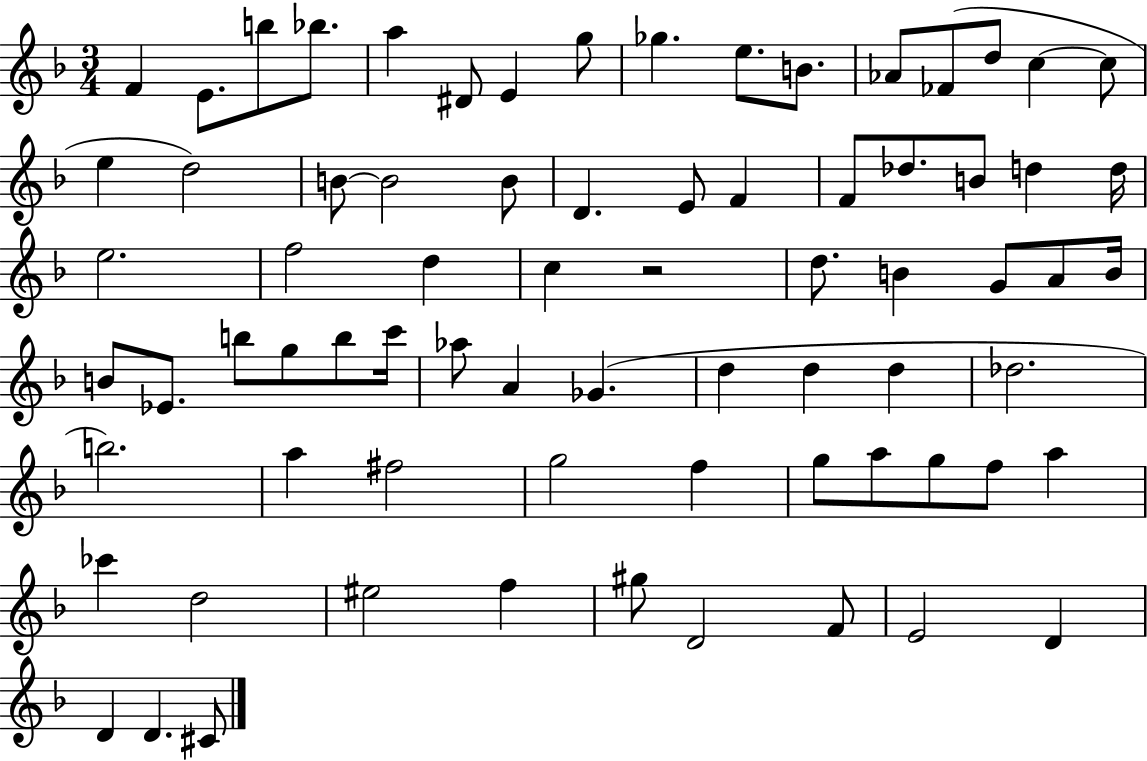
{
  \clef treble
  \numericTimeSignature
  \time 3/4
  \key f \major
  f'4 e'8. b''8 bes''8. | a''4 dis'8 e'4 g''8 | ges''4. e''8. b'8. | aes'8 fes'8( d''8 c''4~ c''8 | \break e''4 d''2) | b'8~ b'2 b'8 | d'4. e'8 f'4 | f'8 des''8. b'8 d''4 d''16 | \break e''2. | f''2 d''4 | c''4 r2 | d''8. b'4 g'8 a'8 b'16 | \break b'8 ees'8. b''8 g''8 b''8 c'''16 | aes''8 a'4 ges'4.( | d''4 d''4 d''4 | des''2. | \break b''2.) | a''4 fis''2 | g''2 f''4 | g''8 a''8 g''8 f''8 a''4 | \break ces'''4 d''2 | eis''2 f''4 | gis''8 d'2 f'8 | e'2 d'4 | \break d'4 d'4. cis'8 | \bar "|."
}